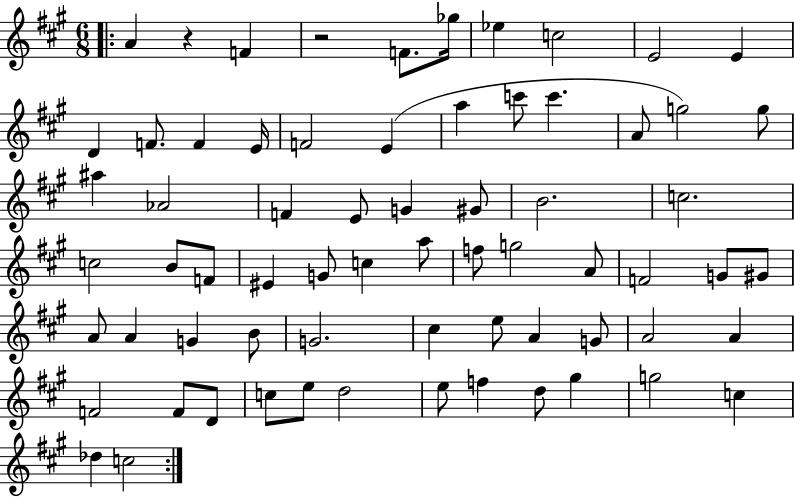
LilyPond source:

{
  \clef treble
  \numericTimeSignature
  \time 6/8
  \key a \major
  \repeat volta 2 { \bar ".|:" a'4 r4 f'4 | r2 f'8. ges''16 | ees''4 c''2 | e'2 e'4 | \break d'4 f'8. f'4 e'16 | f'2 e'4( | a''4 c'''8 c'''4. | a'8 g''2) g''8 | \break ais''4 aes'2 | f'4 e'8 g'4 gis'8 | b'2. | c''2. | \break c''2 b'8 f'8 | eis'4 g'8 c''4 a''8 | f''8 g''2 a'8 | f'2 g'8 gis'8 | \break a'8 a'4 g'4 b'8 | g'2. | cis''4 e''8 a'4 g'8 | a'2 a'4 | \break f'2 f'8 d'8 | c''8 e''8 d''2 | e''8 f''4 d''8 gis''4 | g''2 c''4 | \break des''4 c''2 | }
}